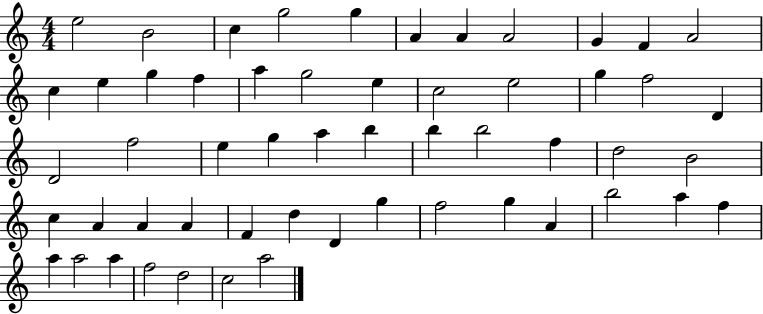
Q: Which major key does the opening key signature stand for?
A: C major